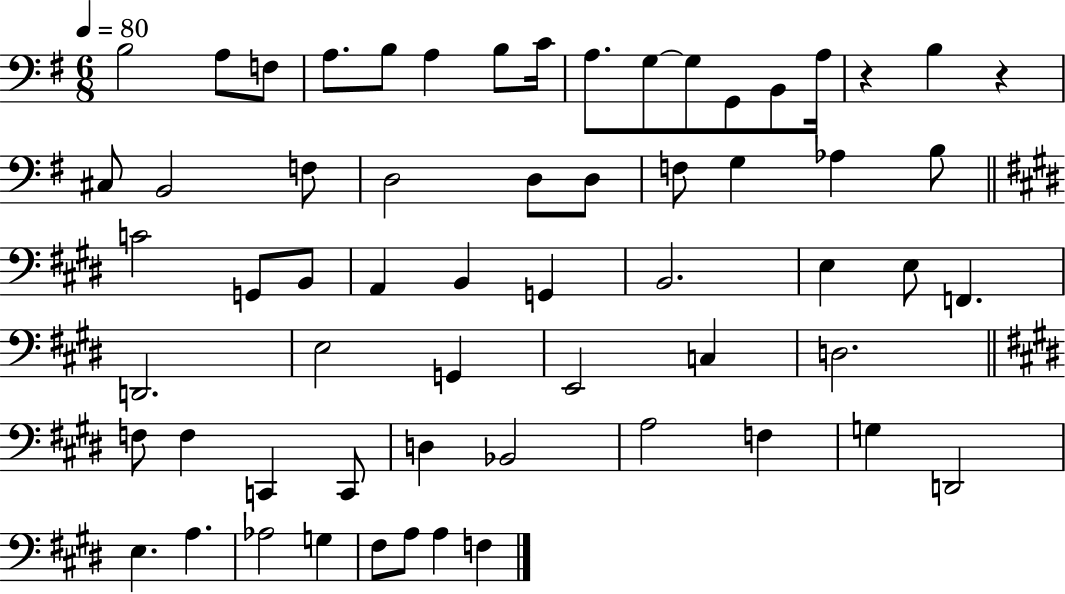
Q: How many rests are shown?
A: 2